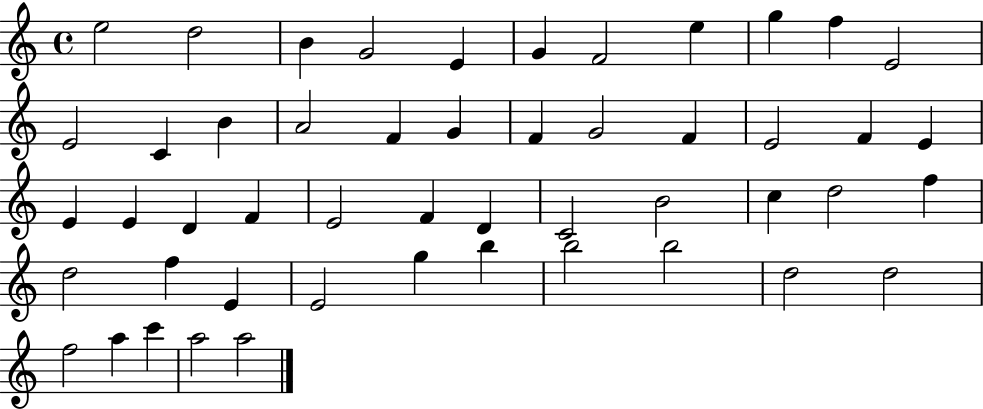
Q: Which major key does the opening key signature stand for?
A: C major